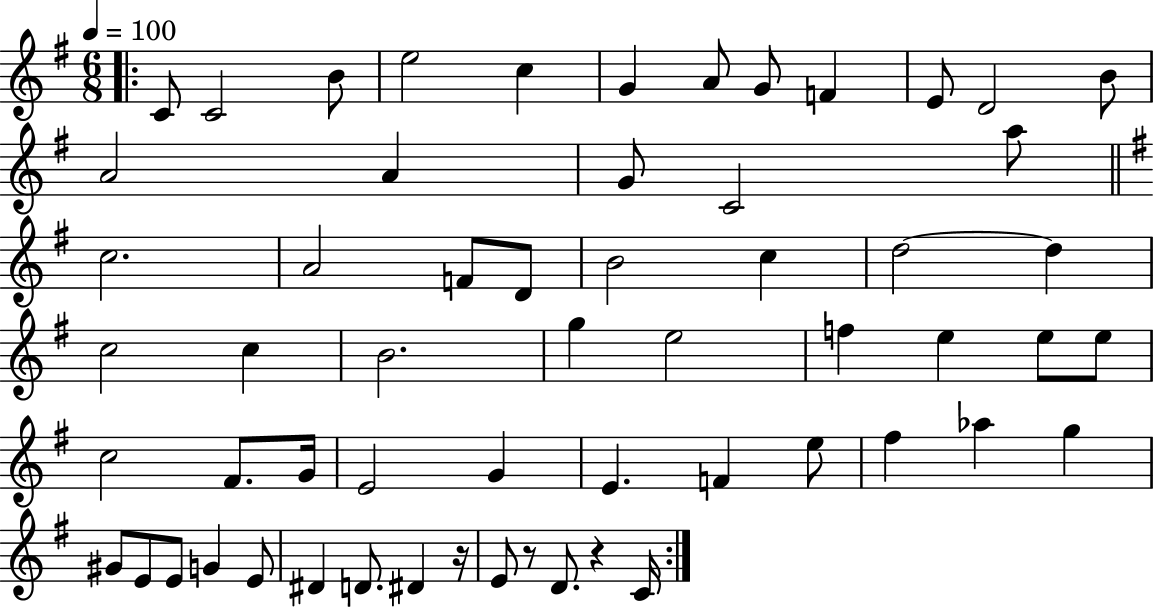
C4/e C4/h B4/e E5/h C5/q G4/q A4/e G4/e F4/q E4/e D4/h B4/e A4/h A4/q G4/e C4/h A5/e C5/h. A4/h F4/e D4/e B4/h C5/q D5/h D5/q C5/h C5/q B4/h. G5/q E5/h F5/q E5/q E5/e E5/e C5/h F#4/e. G4/s E4/h G4/q E4/q. F4/q E5/e F#5/q Ab5/q G5/q G#4/e E4/e E4/e G4/q E4/e D#4/q D4/e. D#4/q R/s E4/e R/e D4/e. R/q C4/s